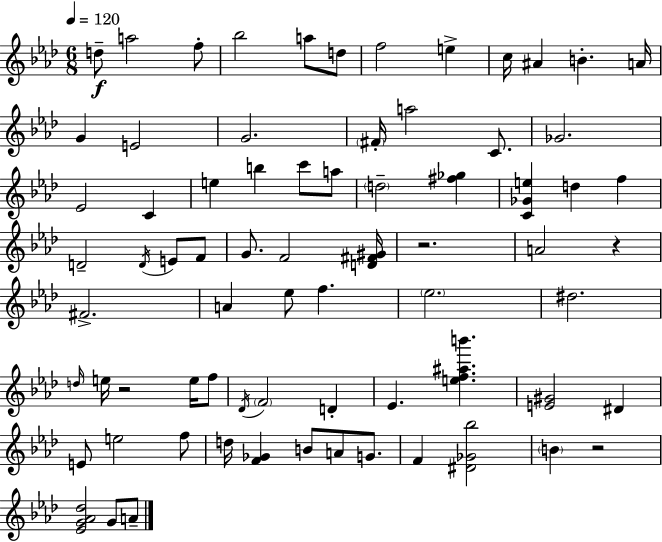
D5/e A5/h F5/e Bb5/h A5/e D5/e F5/h E5/q C5/s A#4/q B4/q. A4/s G4/q E4/h G4/h. F#4/s A5/h C4/e. Gb4/h. Eb4/h C4/q E5/q B5/q C6/e A5/e D5/h [F#5,Gb5]/q [C4,Gb4,E5]/q D5/q F5/q D4/h {D4/s} E4/e F4/e G4/e. F4/h [D4,F#4,G#4]/s R/h. A4/h R/q F#4/h. A4/q Eb5/e F5/q. Eb5/h. D#5/h. {D5/s} E5/s R/h E5/s F5/e {Db4/s} F4/h D4/q Eb4/q. [E5,F5,A#5,B6]/q. [E4,G#4]/h D#4/q E4/e E5/h F5/e D5/s [F4,Gb4]/q B4/e A4/e G4/e. F4/q [D#4,Gb4,Bb5]/h B4/q R/h [Eb4,G4,Ab4,Db5]/h G4/e A4/e